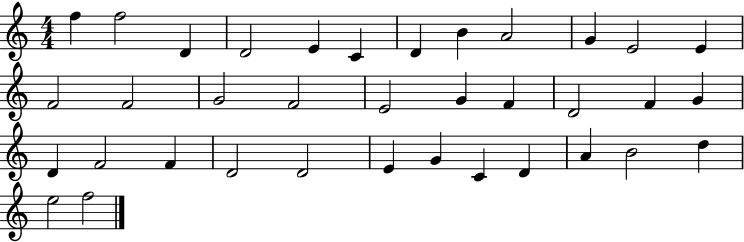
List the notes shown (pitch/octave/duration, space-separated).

F5/q F5/h D4/q D4/h E4/q C4/q D4/q B4/q A4/h G4/q E4/h E4/q F4/h F4/h G4/h F4/h E4/h G4/q F4/q D4/h F4/q G4/q D4/q F4/h F4/q D4/h D4/h E4/q G4/q C4/q D4/q A4/q B4/h D5/q E5/h F5/h